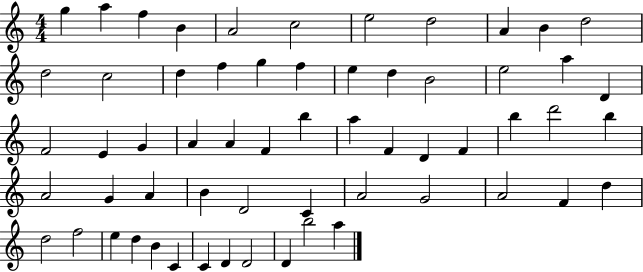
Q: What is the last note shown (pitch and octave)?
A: A5